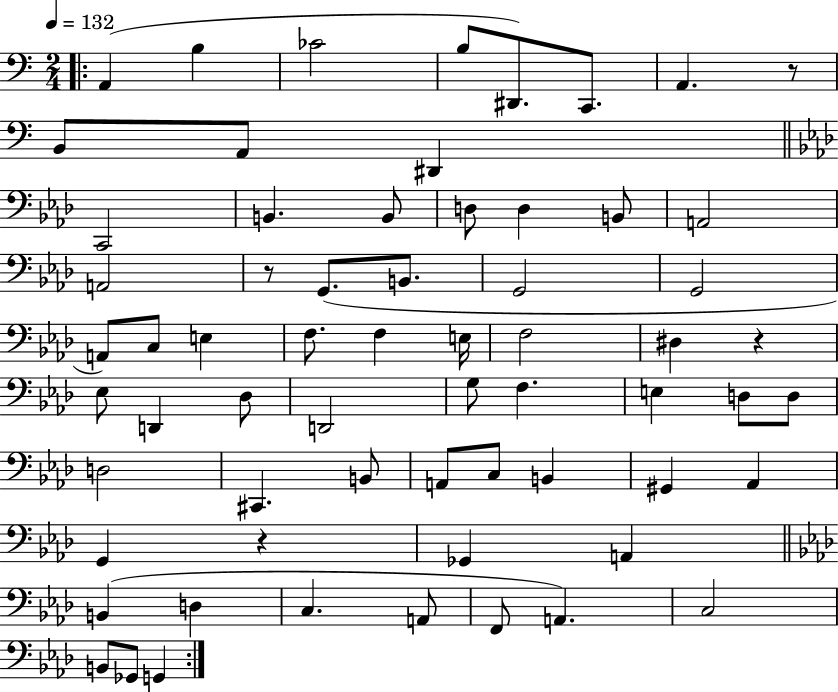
{
  \clef bass
  \numericTimeSignature
  \time 2/4
  \key c \major
  \tempo 4 = 132
  \repeat volta 2 { \bar ".|:" a,4( b4 | ces'2 | b8 dis,8.) c,8. | a,4. r8 | \break b,8 a,8 dis,4 | \bar "||" \break \key aes \major c,2 | b,4. b,8 | d8 d4 b,8 | a,2 | \break a,2 | r8 g,8.( b,8. | g,2 | g,2 | \break a,8) c8 e4 | f8. f4 e16 | f2 | dis4 r4 | \break ees8 d,4 des8 | d,2 | g8 f4. | e4 d8 d8 | \break d2 | cis,4. b,8 | a,8 c8 b,4 | gis,4 aes,4 | \break g,4 r4 | ges,4 a,4 | \bar "||" \break \key aes \major b,4( d4 | c4. a,8 | f,8 a,4.) | c2 | \break b,8 ges,8 g,4 | }
}